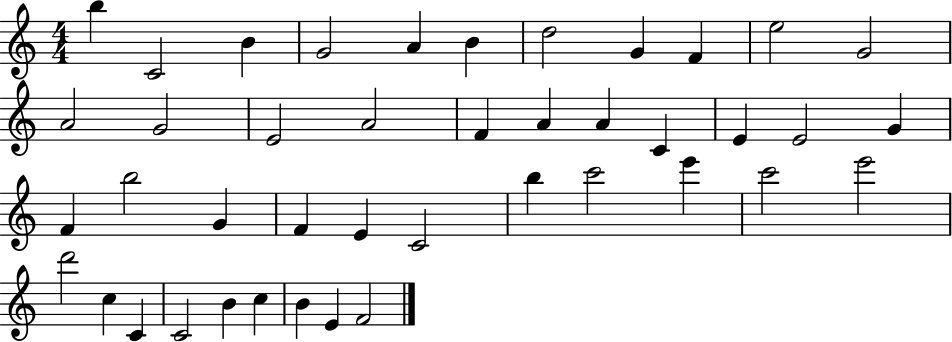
B5/q C4/h B4/q G4/h A4/q B4/q D5/h G4/q F4/q E5/h G4/h A4/h G4/h E4/h A4/h F4/q A4/q A4/q C4/q E4/q E4/h G4/q F4/q B5/h G4/q F4/q E4/q C4/h B5/q C6/h E6/q C6/h E6/h D6/h C5/q C4/q C4/h B4/q C5/q B4/q E4/q F4/h